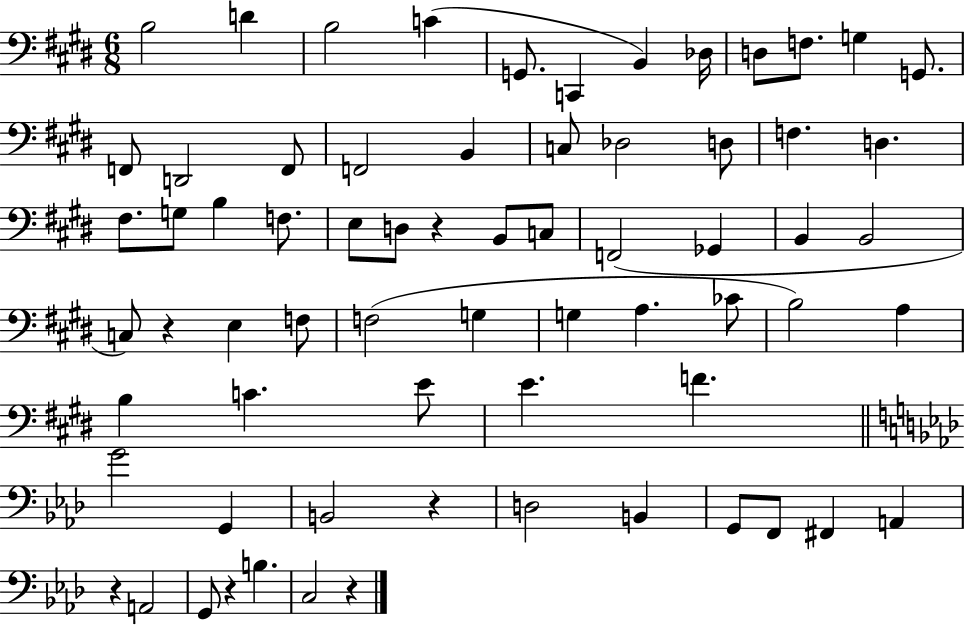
{
  \clef bass
  \numericTimeSignature
  \time 6/8
  \key e \major
  b2 d'4 | b2 c'4( | g,8. c,4 b,4) des16 | d8 f8. g4 g,8. | \break f,8 d,2 f,8 | f,2 b,4 | c8 des2 d8 | f4. d4. | \break fis8. g8 b4 f8. | e8 d8 r4 b,8 c8 | f,2( ges,4 | b,4 b,2 | \break c8) r4 e4 f8 | f2( g4 | g4 a4. ces'8 | b2) a4 | \break b4 c'4. e'8 | e'4. f'4. | \bar "||" \break \key f \minor g'2 g,4 | b,2 r4 | d2 b,4 | g,8 f,8 fis,4 a,4 | \break r4 a,2 | g,8 r4 b4. | c2 r4 | \bar "|."
}